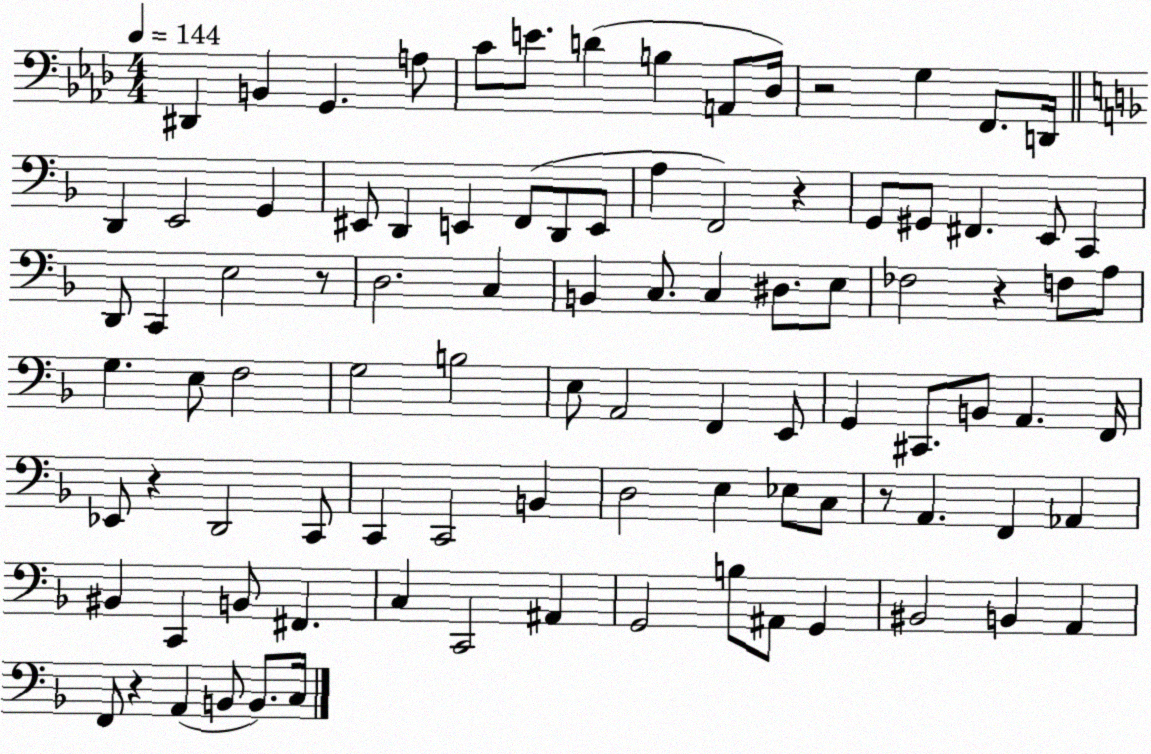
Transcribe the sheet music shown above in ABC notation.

X:1
T:
M:4/4
L:1/8
Q:1/4=144
K:Ab clef=bass
^D,,2 =B,,2 G,,3 =A, | C =E3/2 (=D2 =B,2 =A,, _D,/2) | z4 G,2 F,,3/2 =D,,/2 ||
K:Dm clef=bass
D,,2 E,,4 G,,2 | ^E,, D,,2 =E,,2 (F,, D,, =E,, | A,2 F,,4) z2 | G,, ^G,, ^F,,3 E,, C,,2 |
D,, C,,2 E,4 z | D,6 C,2 | =B,,2 C,3/2 C,2 ^D,3/2 E, | _F,4 z2 =F, A, |
G,3 E, F,4 | G,4 =B,4 | E, A,,4 F,,2 E,, | G,,2 ^C,,3/2 =B,, A,,3 F,,/2 |
_E,, z2 D,,4 C,, | C,,2 C,,4 =B,,2 | D,4 E,2 _E, C, | z A,,3 F,,2 _A,,2 |
^B,,2 C,,2 =B,, ^F,,3 | C,2 C,,4 ^A,,2 | G,,4 =B, ^A,, G,,2 | ^B,,4 =B,,2 A,,2 |
F,, z2 (A,,2 =B,, =B,,3/2) C,/2 |]